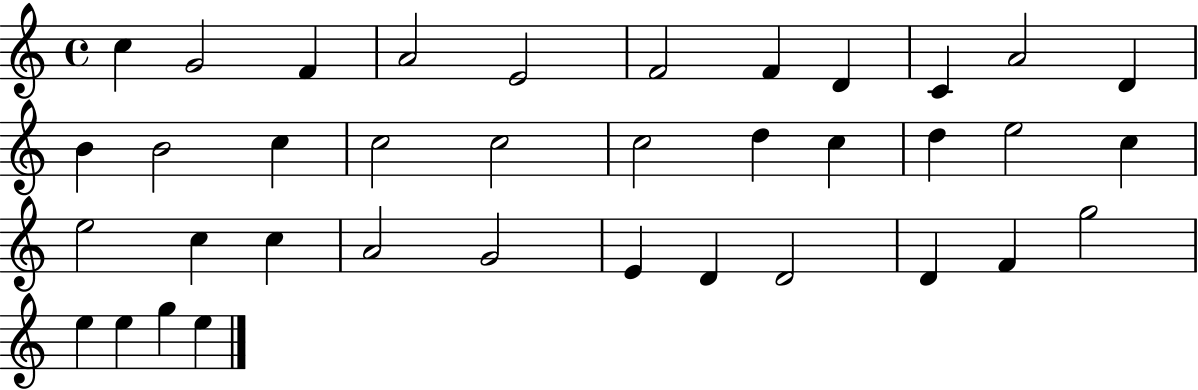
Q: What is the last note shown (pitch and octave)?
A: E5